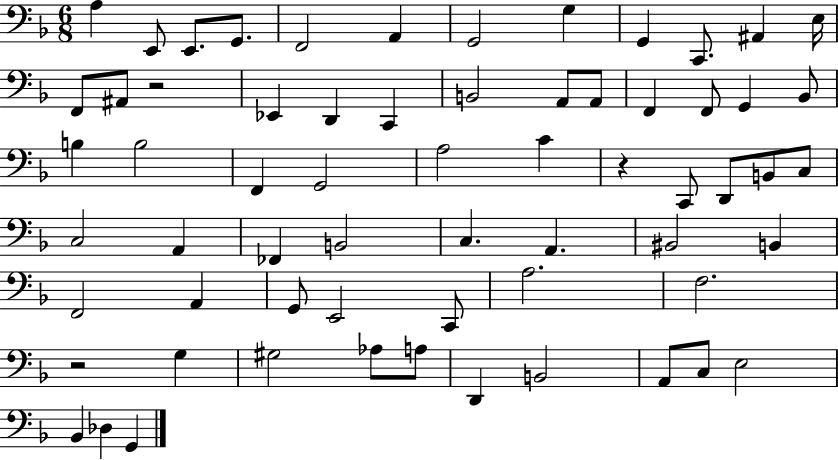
{
  \clef bass
  \numericTimeSignature
  \time 6/8
  \key f \major
  a4 e,8 e,8. g,8. | f,2 a,4 | g,2 g4 | g,4 c,8. ais,4 e16 | \break f,8 ais,8 r2 | ees,4 d,4 c,4 | b,2 a,8 a,8 | f,4 f,8 g,4 bes,8 | \break b4 b2 | f,4 g,2 | a2 c'4 | r4 c,8 d,8 b,8 c8 | \break c2 a,4 | fes,4 b,2 | c4. a,4. | bis,2 b,4 | \break f,2 a,4 | g,8 e,2 c,8 | a2. | f2. | \break r2 g4 | gis2 aes8 a8 | d,4 b,2 | a,8 c8 e2 | \break bes,4 des4 g,4 | \bar "|."
}